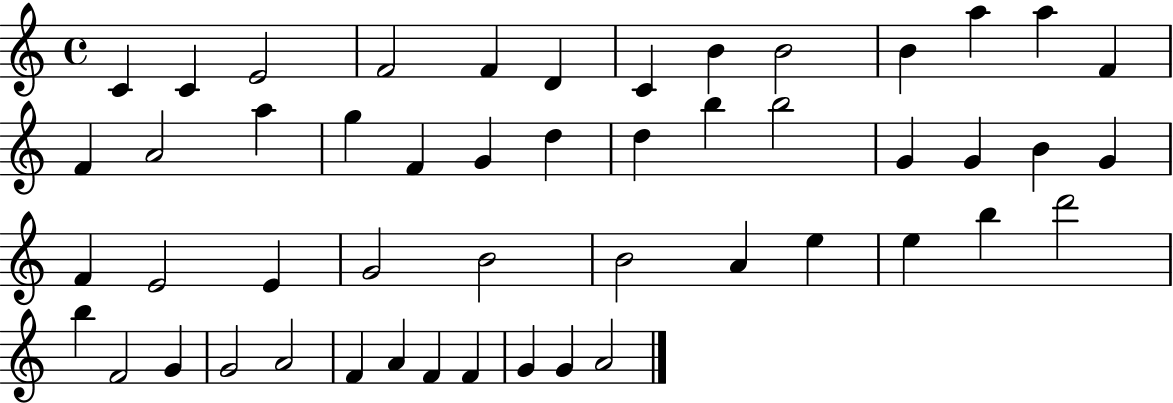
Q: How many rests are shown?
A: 0